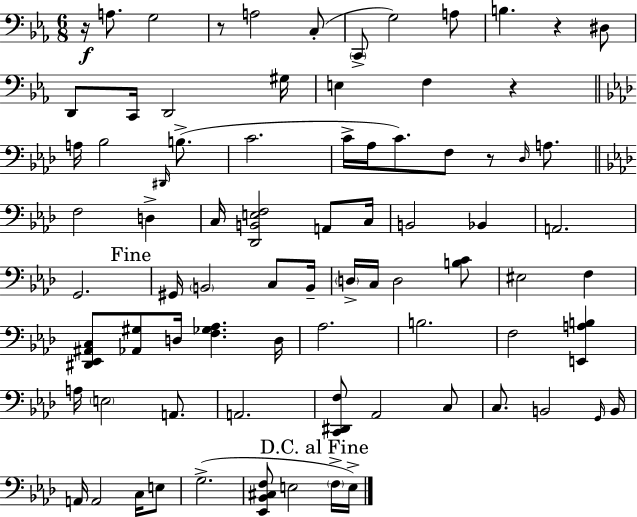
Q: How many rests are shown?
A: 5